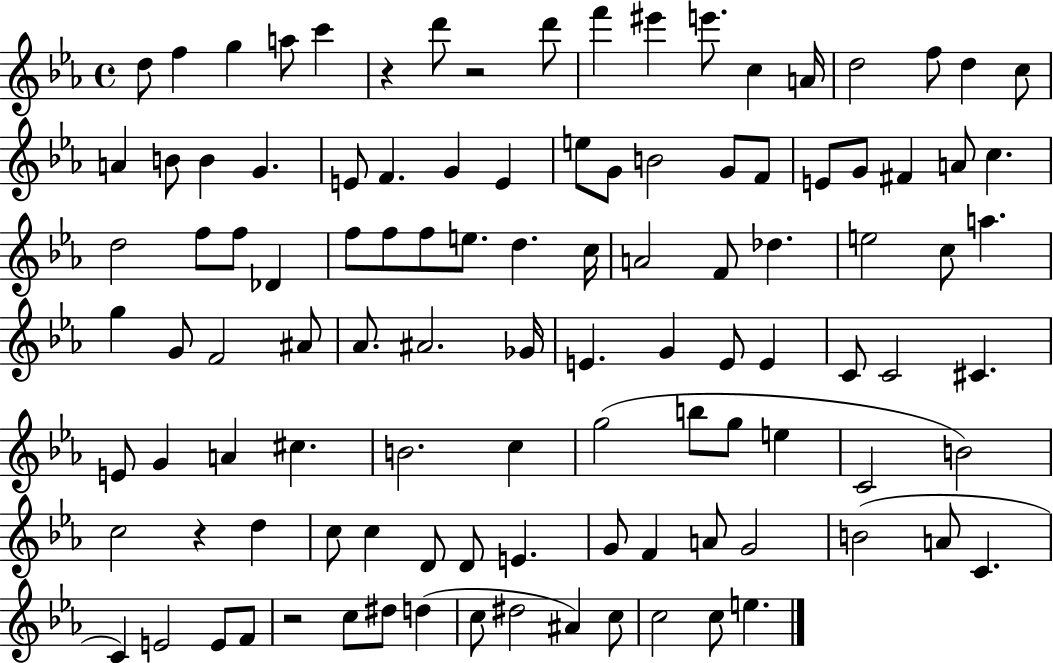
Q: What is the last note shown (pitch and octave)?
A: E5